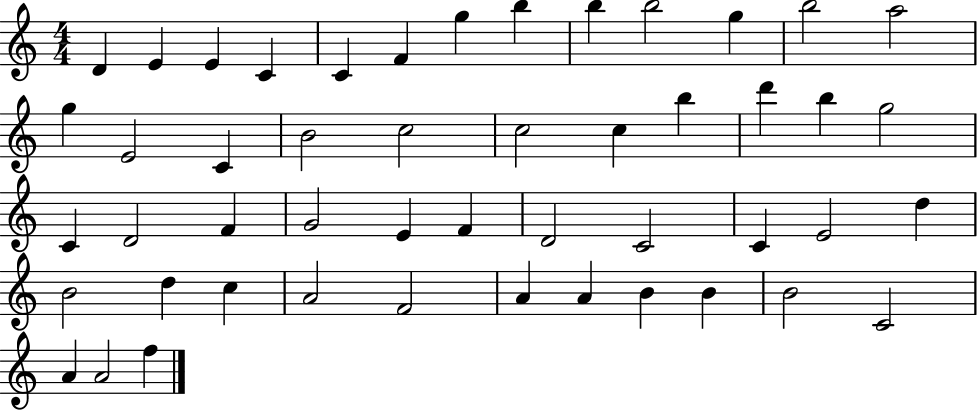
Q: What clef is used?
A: treble